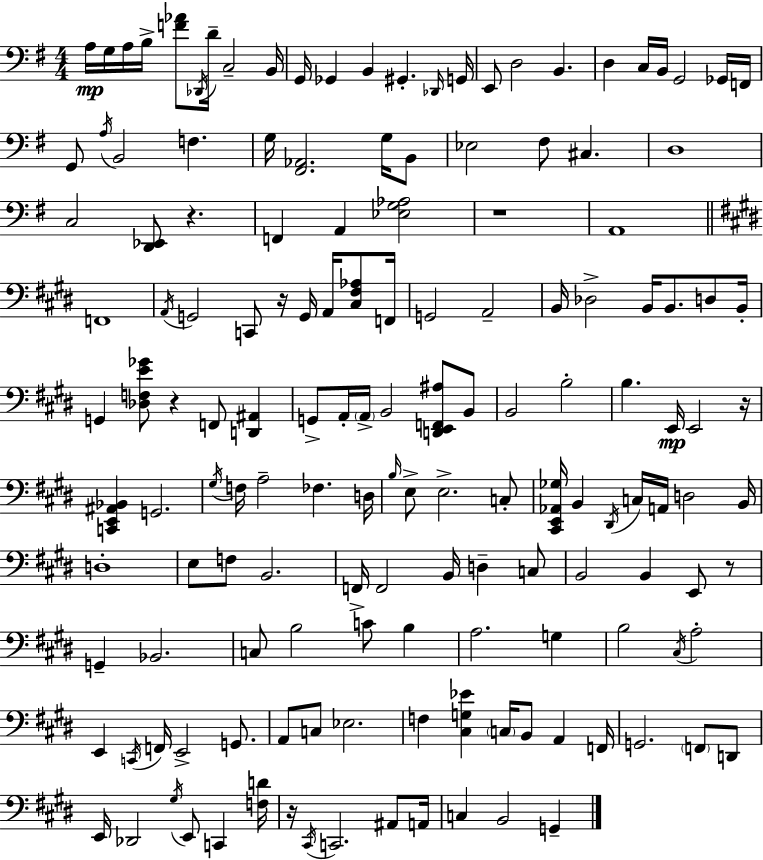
X:1
T:
M:4/4
L:1/8
K:G clef=bass
!mp!A,/2 G,/2 A,/2 !accent!B,/2 [=F_A] {/_D,,/2} !tenuto!=D/2 !tenuto!C,4 B,,/2 | G,,/2 _G,,2 B,,2 .^G,,3 {_D,,/2} =G,,/2 | E,, D,4 B,,3 | D,2 C,/2 B,,/2 G,,4 _G,,/2 =F,,/2 |
G,, {/A,/2} B,,4 =F,3 | G,/2 [F,,_A,,]6 G,/2 B,, | _E,4 F, ^C,3 | D,8 |
C,4 [D,,_E,,] z3 | =F,,2 A,,2 [_E,G,_A,]4 | z8 | A,,8 ||
K:E clef=bass
=F,,8 | {/A,,/2} =G,,4 =C,, z/2 =G,,/2 A,,/2 [^C,F,_A,] =F,,/2 | =G,,4 !tenuto!A,,4 | B,,/2 !accent!_D,4 B,,/2 B,,3/2 =D, .B,,/2 |
=G,,2 [_D,=F,E_G] z2 =F,, [=D,,^A,,]2 | !accent!=G,, .A,,/2 !accent!A,,/2 B,,4 [=D,,E,,=F,,^A,] B,, | B,,4 .B,4 | B,3 !mp!E,,/2 E,,4 z/2 |
[=C,,E,,^A,,_B,,]2 =G,,6 | {/G,/2} =F,/2 !tenuto!A,4 _F,3 =D,/2 | {B,/2} !accent!E, !accent!E,6 .=C, | [C,,E,,_A,,_G,]/2 B,,2 {/D,,/2} =C,/2 =A,,/2 =D,4 B,,/2 |
.=D,8 | E, =F, B,,6 | !accent!=F,,/2 =F,,4 B,,/2 !tenuto!=D,2 =C, | B,,4 B,,2 E,, z |
!tenuto!=G,,2 _B,,6 | =C, B,4 =C B,2 | A,6 =G,2 | B,4 {/C,/2} .A,4 |
E,,2 {/=C,,/2} =F,,/2 !accent!E,,4 =G,,3/2 | A,, =C, _E,6 | =F,2 [C,=G,_E]2 =C,/2 B,, A,,2 =F,,/2 | =G,,6 =F,, =D,, |
E,,/2 _D,,4 {/G,/2} E,, =C,,2 [=F,=D]/2 | z/2 {/C,,/2} =C,,6 ^A,, =A,,/2 | =C,2 B,,4 !tenuto!=G,,2 |]